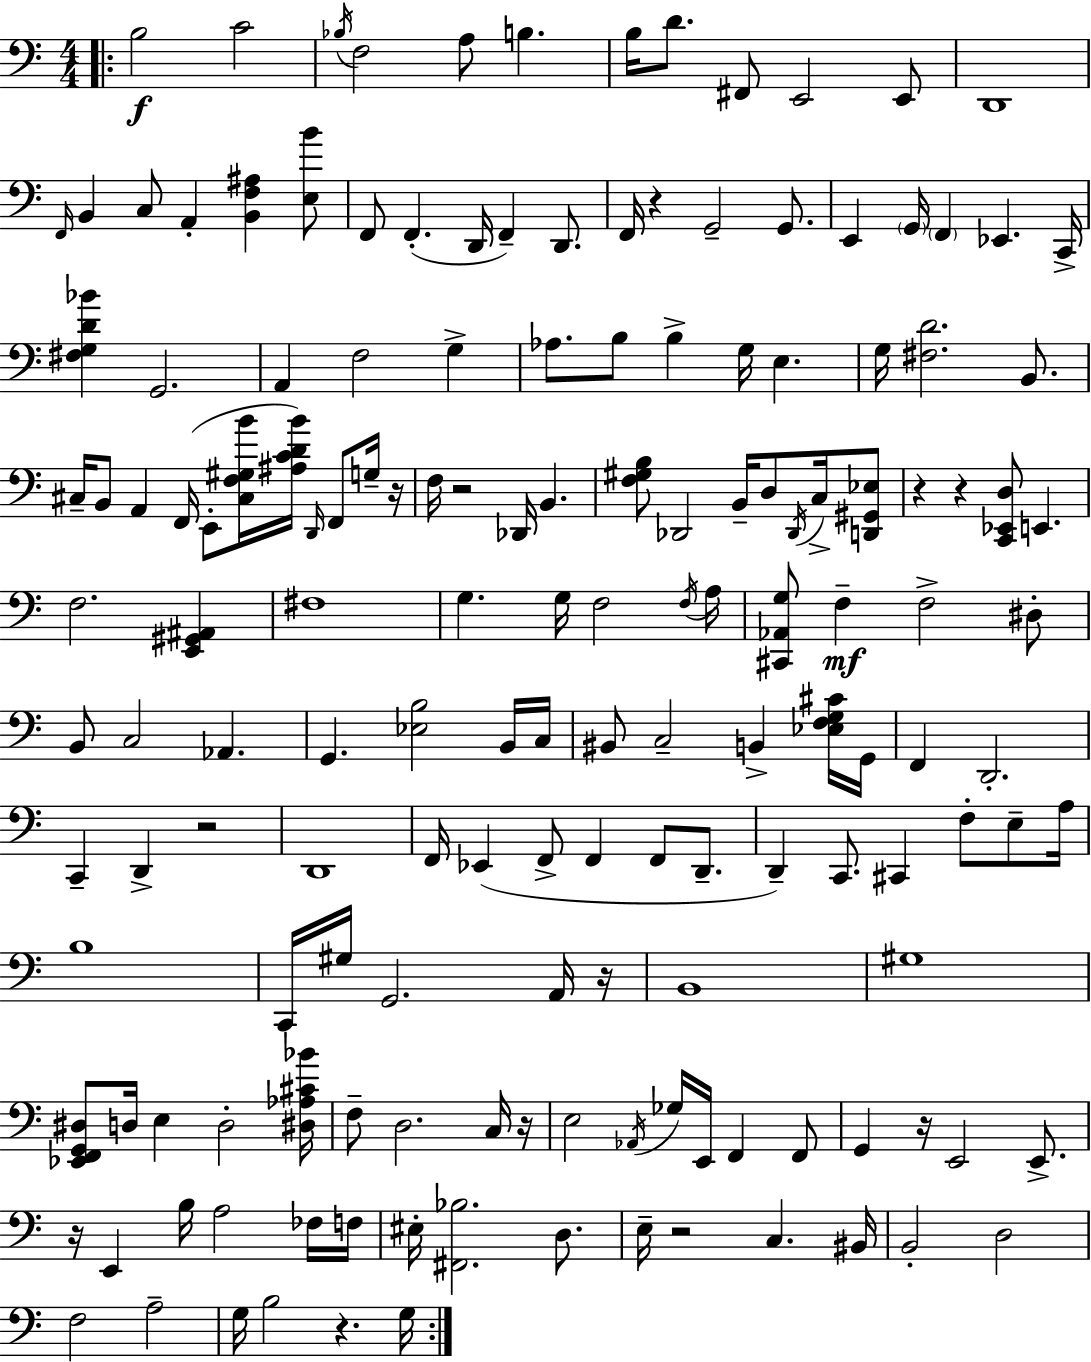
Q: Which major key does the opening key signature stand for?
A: C major